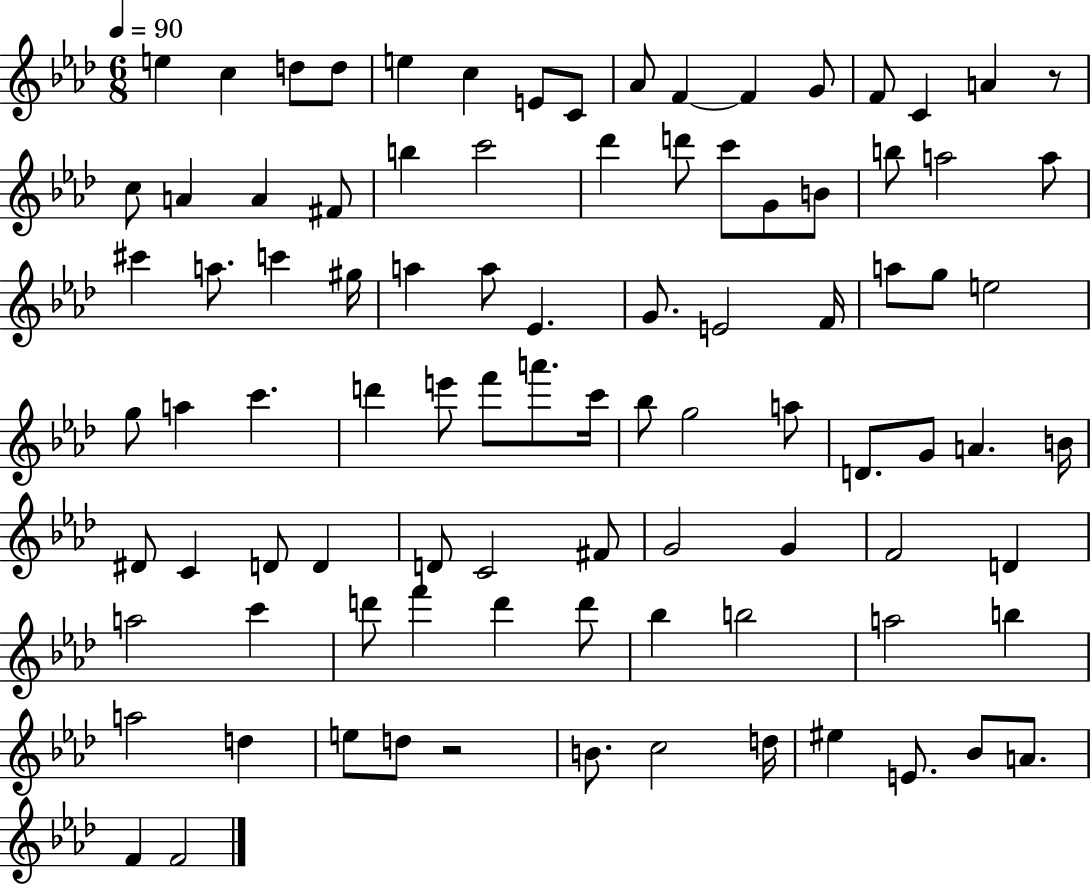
{
  \clef treble
  \numericTimeSignature
  \time 6/8
  \key aes \major
  \tempo 4 = 90
  e''4 c''4 d''8 d''8 | e''4 c''4 e'8 c'8 | aes'8 f'4~ f'4 g'8 | f'8 c'4 a'4 r8 | \break c''8 a'4 a'4 fis'8 | b''4 c'''2 | des'''4 d'''8 c'''8 g'8 b'8 | b''8 a''2 a''8 | \break cis'''4 a''8. c'''4 gis''16 | a''4 a''8 ees'4. | g'8. e'2 f'16 | a''8 g''8 e''2 | \break g''8 a''4 c'''4. | d'''4 e'''8 f'''8 a'''8. c'''16 | bes''8 g''2 a''8 | d'8. g'8 a'4. b'16 | \break dis'8 c'4 d'8 d'4 | d'8 c'2 fis'8 | g'2 g'4 | f'2 d'4 | \break a''2 c'''4 | d'''8 f'''4 d'''4 d'''8 | bes''4 b''2 | a''2 b''4 | \break a''2 d''4 | e''8 d''8 r2 | b'8. c''2 d''16 | eis''4 e'8. bes'8 a'8. | \break f'4 f'2 | \bar "|."
}